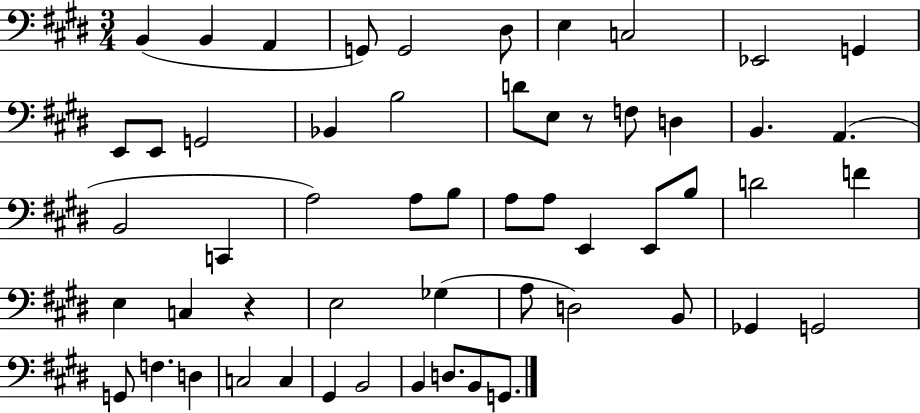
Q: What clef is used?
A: bass